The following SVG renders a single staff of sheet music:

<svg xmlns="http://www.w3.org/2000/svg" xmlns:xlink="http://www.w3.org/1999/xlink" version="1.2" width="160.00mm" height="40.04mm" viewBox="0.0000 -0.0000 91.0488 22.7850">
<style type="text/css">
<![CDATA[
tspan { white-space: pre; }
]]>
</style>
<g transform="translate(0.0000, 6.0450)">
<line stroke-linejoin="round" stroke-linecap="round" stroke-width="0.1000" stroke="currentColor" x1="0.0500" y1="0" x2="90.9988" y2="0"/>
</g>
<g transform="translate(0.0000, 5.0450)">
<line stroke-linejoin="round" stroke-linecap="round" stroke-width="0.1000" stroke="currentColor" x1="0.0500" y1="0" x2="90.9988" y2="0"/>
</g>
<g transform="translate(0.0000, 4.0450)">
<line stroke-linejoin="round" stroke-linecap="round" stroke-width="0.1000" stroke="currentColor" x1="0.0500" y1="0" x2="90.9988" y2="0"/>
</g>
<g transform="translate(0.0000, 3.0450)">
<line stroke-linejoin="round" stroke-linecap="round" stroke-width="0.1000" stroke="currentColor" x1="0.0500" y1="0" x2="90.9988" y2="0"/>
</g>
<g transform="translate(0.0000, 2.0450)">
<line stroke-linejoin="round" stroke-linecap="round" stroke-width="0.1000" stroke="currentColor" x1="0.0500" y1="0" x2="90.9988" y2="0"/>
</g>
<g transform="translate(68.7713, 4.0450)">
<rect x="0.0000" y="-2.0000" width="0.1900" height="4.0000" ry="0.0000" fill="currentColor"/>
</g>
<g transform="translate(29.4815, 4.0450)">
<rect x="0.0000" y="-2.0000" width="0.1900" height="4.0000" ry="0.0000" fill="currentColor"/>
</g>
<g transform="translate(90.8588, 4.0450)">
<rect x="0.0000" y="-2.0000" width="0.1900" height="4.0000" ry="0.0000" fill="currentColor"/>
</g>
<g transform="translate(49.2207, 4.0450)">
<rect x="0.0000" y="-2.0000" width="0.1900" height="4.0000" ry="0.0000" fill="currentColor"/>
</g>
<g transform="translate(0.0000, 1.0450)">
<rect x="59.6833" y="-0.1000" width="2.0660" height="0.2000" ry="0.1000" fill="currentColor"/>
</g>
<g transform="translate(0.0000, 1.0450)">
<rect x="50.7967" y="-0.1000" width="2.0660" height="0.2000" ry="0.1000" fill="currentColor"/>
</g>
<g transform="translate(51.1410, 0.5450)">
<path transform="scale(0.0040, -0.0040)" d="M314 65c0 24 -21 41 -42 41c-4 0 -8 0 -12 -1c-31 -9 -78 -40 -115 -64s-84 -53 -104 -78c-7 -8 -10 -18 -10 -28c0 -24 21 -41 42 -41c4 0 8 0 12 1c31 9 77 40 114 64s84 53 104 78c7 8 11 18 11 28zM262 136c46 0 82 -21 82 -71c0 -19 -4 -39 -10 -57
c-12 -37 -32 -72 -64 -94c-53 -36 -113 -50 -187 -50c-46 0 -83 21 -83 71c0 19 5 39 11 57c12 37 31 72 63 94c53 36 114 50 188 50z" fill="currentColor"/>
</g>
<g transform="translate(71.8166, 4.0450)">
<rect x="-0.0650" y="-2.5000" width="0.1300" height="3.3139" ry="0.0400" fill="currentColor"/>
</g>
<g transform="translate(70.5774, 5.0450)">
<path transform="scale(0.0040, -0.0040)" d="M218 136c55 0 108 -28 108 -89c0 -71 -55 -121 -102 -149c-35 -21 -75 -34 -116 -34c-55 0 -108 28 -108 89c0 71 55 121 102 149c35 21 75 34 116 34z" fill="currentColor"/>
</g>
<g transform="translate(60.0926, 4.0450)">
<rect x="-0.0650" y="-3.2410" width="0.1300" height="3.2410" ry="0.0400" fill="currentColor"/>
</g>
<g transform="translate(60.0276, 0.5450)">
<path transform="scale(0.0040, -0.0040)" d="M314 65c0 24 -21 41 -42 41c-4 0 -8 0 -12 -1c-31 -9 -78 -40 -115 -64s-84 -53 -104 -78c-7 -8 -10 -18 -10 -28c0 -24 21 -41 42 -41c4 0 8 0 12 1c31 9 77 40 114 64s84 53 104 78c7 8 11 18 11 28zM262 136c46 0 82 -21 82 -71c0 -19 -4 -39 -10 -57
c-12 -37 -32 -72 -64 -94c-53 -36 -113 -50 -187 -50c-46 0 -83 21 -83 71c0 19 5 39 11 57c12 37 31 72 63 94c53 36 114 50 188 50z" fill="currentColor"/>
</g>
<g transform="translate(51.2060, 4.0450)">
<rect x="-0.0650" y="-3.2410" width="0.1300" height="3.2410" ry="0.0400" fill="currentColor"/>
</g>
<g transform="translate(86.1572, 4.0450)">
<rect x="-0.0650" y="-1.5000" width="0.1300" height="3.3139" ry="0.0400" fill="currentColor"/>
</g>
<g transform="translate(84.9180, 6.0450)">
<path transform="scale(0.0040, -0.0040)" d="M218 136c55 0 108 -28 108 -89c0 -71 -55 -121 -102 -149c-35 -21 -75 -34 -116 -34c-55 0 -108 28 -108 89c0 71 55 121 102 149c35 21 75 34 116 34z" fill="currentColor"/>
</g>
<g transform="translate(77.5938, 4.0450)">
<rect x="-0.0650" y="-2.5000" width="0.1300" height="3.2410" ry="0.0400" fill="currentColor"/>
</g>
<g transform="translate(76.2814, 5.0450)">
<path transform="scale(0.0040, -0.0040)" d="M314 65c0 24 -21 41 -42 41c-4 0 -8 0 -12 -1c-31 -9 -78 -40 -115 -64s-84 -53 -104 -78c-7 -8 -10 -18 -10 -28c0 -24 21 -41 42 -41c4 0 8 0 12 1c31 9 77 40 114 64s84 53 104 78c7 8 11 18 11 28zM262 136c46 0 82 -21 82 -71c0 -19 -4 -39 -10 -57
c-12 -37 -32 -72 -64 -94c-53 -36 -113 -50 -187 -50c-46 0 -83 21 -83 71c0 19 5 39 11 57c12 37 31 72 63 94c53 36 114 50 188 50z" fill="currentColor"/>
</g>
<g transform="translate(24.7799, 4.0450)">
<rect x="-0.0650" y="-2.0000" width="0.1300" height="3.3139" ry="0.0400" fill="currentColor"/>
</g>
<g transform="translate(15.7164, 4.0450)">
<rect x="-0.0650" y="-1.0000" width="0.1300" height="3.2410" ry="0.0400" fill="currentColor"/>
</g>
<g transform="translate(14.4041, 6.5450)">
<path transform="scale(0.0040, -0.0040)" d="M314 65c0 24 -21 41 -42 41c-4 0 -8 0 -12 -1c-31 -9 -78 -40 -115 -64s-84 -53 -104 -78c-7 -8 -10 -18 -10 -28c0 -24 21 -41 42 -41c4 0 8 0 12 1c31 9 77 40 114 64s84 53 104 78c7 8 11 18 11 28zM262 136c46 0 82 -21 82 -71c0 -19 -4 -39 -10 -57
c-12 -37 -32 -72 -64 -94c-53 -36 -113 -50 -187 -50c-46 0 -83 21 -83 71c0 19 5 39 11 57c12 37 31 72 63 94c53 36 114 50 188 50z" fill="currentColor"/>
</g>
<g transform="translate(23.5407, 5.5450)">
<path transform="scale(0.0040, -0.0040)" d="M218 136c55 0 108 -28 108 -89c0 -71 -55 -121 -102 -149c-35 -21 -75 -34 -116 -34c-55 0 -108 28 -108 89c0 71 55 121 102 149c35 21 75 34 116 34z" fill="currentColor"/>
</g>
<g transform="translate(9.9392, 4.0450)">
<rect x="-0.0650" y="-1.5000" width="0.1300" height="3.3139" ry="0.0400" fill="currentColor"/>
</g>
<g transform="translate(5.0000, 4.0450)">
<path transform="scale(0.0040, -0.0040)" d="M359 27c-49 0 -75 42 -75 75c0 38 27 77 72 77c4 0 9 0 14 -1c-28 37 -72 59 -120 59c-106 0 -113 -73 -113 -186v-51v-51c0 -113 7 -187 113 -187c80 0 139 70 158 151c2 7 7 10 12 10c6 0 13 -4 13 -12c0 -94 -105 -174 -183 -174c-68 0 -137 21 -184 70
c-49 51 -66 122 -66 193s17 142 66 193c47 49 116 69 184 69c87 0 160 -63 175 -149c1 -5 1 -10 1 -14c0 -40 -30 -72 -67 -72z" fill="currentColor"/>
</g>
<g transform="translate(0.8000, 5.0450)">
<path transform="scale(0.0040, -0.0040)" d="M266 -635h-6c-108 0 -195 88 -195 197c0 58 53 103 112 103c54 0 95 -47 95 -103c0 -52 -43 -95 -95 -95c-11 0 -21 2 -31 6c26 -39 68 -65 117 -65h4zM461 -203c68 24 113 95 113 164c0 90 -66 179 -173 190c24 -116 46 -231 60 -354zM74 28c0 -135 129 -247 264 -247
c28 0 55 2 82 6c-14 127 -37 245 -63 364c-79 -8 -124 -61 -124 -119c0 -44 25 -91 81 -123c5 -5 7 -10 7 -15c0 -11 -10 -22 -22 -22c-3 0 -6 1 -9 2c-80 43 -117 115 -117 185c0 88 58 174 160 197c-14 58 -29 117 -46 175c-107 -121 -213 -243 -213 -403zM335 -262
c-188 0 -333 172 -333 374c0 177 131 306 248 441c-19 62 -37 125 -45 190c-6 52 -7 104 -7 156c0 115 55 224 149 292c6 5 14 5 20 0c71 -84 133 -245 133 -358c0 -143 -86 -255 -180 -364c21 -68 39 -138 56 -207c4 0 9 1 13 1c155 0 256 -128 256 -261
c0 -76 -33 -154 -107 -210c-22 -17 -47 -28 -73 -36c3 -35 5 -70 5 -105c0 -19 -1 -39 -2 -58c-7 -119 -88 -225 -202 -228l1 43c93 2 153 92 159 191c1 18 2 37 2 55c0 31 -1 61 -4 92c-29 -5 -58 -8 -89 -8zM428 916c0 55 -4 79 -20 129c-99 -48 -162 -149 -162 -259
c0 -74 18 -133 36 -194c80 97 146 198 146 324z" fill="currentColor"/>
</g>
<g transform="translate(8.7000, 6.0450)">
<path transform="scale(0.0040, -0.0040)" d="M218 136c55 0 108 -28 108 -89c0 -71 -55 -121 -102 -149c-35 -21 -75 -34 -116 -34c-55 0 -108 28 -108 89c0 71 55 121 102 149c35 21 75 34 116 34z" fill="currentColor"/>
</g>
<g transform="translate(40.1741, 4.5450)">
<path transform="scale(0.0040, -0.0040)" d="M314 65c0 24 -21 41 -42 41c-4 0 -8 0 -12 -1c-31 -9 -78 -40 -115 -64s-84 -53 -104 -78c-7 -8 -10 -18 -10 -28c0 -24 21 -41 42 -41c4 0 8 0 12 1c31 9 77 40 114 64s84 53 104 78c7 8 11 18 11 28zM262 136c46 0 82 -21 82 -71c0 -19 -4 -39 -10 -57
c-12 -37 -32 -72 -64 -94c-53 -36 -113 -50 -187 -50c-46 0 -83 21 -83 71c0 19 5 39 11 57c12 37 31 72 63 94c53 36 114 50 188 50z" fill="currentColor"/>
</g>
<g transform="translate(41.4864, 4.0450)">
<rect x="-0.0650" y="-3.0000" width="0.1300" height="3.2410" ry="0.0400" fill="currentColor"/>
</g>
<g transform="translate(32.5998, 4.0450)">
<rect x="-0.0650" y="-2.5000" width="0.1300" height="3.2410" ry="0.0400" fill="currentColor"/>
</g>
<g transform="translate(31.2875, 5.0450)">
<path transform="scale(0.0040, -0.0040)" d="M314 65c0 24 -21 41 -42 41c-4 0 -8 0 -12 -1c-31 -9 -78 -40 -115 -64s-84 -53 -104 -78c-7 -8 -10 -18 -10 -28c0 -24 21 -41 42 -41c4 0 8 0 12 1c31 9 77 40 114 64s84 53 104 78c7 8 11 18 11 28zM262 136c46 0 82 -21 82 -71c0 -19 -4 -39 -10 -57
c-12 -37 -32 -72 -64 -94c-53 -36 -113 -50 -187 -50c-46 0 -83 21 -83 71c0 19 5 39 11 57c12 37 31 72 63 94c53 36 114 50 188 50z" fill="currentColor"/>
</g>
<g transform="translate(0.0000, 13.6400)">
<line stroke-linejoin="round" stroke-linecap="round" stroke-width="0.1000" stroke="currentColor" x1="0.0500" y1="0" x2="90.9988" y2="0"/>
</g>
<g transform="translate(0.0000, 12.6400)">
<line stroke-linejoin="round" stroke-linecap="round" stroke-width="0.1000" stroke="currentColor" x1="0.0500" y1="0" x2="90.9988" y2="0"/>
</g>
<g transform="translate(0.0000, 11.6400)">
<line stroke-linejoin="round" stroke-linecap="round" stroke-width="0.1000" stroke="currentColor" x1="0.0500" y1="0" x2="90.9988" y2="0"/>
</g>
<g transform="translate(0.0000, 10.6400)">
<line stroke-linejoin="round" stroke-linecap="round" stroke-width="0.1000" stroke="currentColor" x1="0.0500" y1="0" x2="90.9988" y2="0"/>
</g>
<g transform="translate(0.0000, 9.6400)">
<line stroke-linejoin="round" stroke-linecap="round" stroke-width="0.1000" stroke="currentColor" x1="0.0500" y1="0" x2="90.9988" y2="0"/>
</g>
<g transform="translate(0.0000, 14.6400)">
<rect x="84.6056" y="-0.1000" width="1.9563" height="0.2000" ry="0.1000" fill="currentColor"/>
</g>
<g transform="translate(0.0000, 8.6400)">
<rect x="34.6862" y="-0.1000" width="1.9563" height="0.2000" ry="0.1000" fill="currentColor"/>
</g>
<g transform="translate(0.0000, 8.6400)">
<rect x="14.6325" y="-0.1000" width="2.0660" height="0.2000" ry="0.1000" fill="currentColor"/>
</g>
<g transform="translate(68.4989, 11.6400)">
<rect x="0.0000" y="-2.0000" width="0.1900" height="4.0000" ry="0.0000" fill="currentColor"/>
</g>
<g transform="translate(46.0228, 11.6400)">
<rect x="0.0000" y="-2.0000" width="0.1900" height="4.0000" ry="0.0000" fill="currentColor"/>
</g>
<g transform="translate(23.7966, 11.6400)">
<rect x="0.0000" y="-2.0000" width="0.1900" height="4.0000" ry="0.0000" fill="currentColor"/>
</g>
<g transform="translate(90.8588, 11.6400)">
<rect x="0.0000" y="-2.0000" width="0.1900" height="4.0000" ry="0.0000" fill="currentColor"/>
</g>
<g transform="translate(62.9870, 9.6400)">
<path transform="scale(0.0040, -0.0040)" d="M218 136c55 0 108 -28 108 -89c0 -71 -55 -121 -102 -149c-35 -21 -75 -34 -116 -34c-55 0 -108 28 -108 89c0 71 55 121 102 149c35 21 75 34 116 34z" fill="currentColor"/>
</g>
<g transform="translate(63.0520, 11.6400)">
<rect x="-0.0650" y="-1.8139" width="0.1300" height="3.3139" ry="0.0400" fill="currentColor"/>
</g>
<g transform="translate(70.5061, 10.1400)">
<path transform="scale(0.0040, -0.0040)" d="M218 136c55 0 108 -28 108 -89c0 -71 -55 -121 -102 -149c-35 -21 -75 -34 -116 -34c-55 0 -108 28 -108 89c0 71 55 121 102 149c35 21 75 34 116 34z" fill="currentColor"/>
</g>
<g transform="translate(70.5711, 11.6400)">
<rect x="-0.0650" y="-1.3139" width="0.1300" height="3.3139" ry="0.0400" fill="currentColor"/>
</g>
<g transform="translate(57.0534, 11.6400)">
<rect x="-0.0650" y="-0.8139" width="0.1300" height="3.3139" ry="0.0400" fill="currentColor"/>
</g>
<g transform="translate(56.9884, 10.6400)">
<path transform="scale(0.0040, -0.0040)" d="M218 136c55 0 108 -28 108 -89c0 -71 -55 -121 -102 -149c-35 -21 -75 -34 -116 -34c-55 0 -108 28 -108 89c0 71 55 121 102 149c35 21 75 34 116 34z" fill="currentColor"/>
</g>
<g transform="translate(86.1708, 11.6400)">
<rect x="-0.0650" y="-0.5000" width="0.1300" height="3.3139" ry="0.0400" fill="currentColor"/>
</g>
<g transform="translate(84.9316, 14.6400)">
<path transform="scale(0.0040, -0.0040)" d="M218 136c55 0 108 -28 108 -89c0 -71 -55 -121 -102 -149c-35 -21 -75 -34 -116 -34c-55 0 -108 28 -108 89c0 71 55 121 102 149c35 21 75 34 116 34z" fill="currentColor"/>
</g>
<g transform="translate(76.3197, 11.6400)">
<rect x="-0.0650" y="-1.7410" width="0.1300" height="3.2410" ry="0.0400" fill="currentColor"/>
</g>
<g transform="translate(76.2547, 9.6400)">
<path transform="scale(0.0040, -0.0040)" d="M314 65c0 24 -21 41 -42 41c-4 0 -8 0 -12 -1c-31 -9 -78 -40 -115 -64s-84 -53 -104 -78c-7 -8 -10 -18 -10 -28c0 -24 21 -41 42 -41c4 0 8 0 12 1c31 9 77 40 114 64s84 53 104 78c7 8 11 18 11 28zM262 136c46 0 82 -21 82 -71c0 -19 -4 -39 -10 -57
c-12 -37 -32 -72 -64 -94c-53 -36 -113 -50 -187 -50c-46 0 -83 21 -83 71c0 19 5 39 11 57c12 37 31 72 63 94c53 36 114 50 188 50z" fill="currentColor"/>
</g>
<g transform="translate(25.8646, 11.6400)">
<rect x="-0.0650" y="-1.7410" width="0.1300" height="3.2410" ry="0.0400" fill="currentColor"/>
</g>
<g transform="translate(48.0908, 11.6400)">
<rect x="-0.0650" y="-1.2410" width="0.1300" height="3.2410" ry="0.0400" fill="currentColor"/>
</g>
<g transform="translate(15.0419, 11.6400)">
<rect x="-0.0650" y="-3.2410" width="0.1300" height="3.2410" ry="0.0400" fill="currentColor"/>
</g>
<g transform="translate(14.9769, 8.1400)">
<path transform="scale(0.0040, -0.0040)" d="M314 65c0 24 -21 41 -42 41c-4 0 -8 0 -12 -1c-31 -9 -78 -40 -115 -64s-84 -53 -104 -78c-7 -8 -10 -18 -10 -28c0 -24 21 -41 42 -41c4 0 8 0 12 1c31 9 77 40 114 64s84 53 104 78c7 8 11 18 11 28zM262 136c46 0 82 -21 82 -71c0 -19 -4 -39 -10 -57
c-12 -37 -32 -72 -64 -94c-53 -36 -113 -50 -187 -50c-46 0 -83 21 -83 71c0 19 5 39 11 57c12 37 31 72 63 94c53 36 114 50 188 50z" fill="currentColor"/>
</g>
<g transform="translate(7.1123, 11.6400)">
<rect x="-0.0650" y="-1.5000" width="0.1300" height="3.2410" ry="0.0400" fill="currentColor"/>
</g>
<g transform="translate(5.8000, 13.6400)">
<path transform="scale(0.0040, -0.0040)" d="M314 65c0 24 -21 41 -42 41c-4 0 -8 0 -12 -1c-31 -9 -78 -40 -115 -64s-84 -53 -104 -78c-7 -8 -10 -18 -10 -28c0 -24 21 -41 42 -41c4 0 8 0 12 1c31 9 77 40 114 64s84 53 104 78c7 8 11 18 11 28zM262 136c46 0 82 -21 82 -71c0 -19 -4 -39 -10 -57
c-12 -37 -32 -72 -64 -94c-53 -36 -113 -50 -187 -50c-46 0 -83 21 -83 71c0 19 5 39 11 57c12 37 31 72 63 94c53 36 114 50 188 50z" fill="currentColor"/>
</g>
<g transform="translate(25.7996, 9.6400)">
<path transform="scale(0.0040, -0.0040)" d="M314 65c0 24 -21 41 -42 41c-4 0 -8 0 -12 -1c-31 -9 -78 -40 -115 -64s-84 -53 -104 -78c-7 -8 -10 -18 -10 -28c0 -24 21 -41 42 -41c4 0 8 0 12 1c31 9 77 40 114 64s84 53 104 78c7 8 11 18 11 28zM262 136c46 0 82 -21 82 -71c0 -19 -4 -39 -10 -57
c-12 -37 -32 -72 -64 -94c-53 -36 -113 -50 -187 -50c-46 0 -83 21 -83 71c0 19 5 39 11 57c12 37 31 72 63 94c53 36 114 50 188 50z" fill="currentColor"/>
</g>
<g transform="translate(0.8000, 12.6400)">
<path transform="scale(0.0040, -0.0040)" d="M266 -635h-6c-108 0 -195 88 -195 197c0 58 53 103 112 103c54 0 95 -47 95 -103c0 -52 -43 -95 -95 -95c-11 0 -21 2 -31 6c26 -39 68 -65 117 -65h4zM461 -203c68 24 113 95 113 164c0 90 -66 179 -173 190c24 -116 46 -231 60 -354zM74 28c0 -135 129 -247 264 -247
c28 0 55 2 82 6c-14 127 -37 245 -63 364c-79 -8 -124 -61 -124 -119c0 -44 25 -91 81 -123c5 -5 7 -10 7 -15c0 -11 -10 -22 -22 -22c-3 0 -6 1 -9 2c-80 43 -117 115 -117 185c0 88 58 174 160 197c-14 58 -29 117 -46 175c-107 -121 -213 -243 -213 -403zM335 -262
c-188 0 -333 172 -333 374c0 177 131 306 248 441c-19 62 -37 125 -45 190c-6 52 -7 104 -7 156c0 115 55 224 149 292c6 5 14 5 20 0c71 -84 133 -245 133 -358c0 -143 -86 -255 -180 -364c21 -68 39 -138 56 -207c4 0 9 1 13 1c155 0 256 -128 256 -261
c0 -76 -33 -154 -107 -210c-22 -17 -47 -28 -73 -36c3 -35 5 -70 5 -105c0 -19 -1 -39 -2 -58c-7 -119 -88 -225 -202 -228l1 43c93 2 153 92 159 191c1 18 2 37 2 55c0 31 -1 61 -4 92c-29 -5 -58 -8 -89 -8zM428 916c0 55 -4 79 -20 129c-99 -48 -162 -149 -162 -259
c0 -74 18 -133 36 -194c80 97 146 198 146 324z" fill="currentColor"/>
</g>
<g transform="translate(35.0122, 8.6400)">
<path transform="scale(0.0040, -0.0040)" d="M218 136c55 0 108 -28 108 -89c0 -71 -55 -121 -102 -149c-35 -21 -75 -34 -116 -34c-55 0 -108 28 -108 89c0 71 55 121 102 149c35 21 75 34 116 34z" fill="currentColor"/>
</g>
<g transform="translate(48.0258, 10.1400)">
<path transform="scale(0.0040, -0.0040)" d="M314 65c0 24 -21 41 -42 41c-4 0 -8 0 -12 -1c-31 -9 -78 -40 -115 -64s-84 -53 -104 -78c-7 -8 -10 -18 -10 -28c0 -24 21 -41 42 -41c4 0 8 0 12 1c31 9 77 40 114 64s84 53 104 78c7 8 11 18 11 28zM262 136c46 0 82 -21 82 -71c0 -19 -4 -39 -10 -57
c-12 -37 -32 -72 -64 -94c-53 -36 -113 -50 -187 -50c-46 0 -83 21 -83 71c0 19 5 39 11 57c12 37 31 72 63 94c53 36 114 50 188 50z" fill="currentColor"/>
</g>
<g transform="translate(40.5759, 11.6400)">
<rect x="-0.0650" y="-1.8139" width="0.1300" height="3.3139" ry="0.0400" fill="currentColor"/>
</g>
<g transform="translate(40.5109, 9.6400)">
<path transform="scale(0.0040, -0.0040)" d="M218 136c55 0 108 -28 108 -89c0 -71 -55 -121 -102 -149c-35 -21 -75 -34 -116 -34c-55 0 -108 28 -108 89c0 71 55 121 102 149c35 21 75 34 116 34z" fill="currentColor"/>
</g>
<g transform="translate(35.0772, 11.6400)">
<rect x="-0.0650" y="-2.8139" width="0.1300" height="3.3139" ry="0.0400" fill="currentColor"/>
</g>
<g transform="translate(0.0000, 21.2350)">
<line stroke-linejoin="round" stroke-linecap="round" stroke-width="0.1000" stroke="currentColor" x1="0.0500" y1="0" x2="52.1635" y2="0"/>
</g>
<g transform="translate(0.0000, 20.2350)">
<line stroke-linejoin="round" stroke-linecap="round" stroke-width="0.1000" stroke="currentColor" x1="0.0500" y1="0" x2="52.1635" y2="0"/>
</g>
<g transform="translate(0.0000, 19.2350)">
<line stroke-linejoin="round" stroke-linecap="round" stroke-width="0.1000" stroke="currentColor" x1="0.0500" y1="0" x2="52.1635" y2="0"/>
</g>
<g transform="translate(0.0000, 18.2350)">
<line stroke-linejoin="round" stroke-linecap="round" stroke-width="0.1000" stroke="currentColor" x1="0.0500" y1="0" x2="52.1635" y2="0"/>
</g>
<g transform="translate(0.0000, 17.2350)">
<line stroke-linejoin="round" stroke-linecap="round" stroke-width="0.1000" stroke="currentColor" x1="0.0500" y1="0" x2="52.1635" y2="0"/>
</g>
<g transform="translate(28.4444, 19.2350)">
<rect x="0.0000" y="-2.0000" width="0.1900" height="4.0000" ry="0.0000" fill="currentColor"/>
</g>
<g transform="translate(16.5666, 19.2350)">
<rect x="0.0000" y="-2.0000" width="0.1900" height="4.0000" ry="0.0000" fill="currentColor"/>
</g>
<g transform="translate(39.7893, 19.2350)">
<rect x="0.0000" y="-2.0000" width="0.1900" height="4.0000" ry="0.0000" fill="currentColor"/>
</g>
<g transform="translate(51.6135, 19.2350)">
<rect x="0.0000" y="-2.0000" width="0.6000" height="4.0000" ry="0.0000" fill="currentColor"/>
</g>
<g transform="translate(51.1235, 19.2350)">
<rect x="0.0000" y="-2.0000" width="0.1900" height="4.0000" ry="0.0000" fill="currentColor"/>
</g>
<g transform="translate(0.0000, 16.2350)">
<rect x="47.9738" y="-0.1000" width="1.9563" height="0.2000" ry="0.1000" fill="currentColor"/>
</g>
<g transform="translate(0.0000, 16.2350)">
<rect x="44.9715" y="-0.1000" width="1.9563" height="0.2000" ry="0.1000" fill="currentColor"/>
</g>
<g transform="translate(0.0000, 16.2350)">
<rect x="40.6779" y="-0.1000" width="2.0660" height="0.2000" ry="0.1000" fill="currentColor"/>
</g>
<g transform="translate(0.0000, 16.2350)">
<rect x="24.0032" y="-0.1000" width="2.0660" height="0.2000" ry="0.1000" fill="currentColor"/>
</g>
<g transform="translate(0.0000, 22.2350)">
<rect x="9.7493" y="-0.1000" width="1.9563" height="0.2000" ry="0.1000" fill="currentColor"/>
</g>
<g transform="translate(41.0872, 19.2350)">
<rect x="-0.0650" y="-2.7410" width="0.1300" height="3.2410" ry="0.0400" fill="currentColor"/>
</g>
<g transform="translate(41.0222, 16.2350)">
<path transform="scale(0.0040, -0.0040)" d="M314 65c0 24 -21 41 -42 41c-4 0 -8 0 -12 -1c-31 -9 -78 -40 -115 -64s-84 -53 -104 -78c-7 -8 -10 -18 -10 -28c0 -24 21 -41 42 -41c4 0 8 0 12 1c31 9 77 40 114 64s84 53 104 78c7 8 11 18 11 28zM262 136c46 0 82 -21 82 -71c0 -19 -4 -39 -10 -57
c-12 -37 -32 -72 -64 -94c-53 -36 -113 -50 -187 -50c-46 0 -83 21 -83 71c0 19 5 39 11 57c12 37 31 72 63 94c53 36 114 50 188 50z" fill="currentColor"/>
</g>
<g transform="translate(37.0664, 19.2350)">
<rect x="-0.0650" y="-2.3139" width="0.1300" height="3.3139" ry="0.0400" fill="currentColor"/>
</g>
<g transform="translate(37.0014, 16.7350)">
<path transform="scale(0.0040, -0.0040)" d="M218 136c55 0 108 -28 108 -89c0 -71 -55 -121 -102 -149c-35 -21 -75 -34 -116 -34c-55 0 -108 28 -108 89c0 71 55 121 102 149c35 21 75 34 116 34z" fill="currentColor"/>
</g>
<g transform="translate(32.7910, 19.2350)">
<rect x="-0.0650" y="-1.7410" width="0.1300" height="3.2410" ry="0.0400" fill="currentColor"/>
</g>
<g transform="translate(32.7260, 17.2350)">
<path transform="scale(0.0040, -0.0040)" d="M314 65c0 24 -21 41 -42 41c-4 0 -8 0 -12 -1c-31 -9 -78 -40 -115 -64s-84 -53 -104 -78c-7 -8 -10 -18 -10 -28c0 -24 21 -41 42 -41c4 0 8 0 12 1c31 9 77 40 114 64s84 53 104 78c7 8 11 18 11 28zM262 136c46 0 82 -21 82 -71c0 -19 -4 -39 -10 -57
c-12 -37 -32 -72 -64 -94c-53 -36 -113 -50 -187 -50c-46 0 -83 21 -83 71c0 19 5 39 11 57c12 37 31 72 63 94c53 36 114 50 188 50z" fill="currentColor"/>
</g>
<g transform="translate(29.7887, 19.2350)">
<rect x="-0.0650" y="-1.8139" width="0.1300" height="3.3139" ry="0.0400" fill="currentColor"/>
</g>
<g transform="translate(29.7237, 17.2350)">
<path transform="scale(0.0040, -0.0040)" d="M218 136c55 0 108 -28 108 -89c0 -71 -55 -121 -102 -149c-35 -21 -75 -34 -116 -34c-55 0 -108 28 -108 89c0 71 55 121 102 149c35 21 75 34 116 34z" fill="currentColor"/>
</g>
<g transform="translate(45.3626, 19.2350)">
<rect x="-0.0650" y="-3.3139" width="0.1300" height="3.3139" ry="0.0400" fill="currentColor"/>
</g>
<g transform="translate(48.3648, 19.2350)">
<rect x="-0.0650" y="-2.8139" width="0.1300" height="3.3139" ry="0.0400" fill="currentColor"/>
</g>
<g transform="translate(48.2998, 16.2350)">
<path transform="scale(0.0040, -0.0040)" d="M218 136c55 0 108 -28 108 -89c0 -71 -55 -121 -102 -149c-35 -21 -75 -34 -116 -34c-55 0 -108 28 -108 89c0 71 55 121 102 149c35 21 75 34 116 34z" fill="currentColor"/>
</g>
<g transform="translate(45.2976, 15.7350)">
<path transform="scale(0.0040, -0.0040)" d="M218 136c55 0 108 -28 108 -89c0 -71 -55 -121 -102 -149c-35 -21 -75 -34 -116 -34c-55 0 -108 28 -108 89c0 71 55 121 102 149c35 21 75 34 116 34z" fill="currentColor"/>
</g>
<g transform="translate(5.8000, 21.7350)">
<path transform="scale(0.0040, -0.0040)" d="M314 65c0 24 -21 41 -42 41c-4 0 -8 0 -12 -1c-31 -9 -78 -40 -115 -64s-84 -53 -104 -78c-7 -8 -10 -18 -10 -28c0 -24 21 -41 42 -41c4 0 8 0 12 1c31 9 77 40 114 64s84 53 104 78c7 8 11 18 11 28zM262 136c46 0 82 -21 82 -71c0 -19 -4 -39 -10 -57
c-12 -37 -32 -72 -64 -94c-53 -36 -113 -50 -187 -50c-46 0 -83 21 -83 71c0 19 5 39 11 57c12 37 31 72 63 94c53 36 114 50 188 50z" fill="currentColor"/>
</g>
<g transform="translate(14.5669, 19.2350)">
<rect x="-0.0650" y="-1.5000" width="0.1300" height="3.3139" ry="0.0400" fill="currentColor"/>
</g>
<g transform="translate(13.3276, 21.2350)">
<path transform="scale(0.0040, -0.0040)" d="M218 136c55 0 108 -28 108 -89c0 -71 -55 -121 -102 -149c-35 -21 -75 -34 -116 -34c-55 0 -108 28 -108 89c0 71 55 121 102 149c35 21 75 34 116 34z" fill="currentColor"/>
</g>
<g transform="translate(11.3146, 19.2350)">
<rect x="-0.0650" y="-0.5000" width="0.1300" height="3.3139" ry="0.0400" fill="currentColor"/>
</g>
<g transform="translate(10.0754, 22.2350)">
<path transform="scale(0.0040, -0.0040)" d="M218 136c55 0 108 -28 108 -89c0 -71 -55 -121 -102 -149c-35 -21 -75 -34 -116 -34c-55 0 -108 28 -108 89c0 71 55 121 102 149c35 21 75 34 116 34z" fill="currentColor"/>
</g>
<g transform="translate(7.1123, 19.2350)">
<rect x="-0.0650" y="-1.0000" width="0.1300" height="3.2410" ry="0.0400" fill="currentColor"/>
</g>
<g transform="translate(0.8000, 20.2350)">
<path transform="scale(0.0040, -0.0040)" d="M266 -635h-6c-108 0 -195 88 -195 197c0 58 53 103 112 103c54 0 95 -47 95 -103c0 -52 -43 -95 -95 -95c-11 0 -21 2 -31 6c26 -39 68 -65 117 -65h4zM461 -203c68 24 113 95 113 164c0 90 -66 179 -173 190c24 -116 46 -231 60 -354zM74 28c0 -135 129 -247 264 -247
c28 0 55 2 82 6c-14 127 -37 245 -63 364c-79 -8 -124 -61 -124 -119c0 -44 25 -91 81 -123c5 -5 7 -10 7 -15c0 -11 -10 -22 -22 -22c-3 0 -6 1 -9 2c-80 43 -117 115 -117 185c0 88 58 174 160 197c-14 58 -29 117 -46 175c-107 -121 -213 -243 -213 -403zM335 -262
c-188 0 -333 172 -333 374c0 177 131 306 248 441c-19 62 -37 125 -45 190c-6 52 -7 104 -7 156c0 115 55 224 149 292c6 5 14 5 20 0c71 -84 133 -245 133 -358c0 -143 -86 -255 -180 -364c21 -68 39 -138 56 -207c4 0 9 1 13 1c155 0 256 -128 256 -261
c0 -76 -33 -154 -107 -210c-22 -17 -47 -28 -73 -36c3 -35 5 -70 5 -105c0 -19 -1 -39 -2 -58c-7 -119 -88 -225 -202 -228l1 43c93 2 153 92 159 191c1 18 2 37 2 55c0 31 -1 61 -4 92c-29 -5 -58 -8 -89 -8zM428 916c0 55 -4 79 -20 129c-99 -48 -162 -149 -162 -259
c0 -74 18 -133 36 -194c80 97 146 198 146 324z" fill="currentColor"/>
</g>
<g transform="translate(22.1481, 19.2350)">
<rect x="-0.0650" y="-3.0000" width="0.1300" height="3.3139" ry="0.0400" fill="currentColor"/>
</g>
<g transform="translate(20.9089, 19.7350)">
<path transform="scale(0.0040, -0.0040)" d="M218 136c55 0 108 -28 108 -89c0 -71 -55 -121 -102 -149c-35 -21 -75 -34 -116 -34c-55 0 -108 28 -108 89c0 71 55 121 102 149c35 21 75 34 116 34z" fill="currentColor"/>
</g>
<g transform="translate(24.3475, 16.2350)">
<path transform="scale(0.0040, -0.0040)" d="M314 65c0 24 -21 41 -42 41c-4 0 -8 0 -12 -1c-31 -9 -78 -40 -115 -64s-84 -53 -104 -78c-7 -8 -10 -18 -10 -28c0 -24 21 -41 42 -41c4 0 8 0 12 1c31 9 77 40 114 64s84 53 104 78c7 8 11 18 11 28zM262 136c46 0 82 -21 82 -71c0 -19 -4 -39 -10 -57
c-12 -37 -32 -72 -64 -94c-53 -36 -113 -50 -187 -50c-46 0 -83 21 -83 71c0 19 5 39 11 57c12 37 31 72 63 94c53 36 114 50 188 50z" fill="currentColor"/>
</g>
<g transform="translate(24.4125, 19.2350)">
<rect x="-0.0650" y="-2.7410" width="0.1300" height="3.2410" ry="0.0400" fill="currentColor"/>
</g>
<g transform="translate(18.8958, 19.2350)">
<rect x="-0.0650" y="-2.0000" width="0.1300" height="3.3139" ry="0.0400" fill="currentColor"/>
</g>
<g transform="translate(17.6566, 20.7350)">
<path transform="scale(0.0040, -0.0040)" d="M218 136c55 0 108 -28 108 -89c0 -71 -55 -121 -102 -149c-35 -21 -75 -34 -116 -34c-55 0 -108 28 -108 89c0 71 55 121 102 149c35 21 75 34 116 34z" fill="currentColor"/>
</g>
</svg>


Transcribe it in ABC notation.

X:1
T:
M:C
L:1/8
K:C
E2 D4 F2 | G4 A4 | b4 b4 | G2 G4 E2 |
E4 b4 | f4 a2 f2 | e4 d2 f2 | e2 f4 C2 |
D4 C2 E2 | F2 A2 a4 | f2 f4 g2 | a4 b2 a2 |]